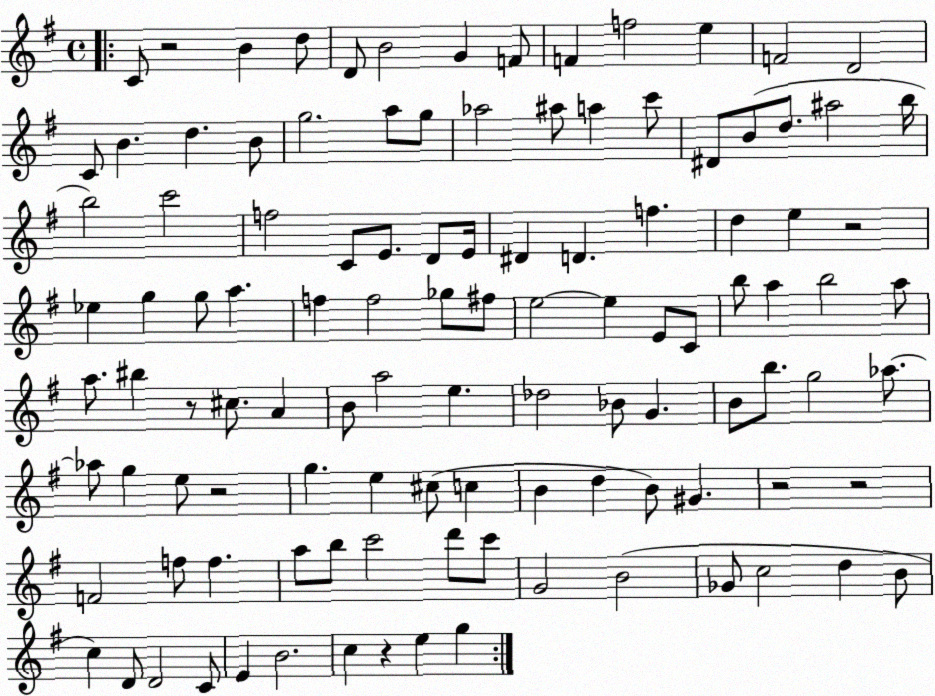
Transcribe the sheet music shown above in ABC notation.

X:1
T:
M:C
L:1/8
K:G
|: C z4 B2 d | D B4 G2 =F | =F2 =f4 e2 | =F4 D4 |
C B3 d3 B | g6 a g | _a4 ^a =a2 c' | ^D (B =d3/2 ^a4 b/2 |
b4) c'4 | =f4 C E3/2 D E/2 | ^D2 =D3 =f3 | d2 e2 z4 |
_e2 g2 g a3 | =f2 =f4 _g ^f | e4- e2 E C | b a2 b4 a |
a3/2 ^b2 z ^c3/2 A2 | B a4 e3 | _d4 _B G3 | B b3/2 g4 _a3/2- |
_a g2 e z4 | g3 e2 (^c =c2 | B2 d2 B) ^G3 | z4 z4 |
=F4 =f =f3 | a b c'4 d' c' | G4 (B4 | _G c4 d2 B |
c2) D D4 C | E2 B6 | c2 z2 e2 g2 :|